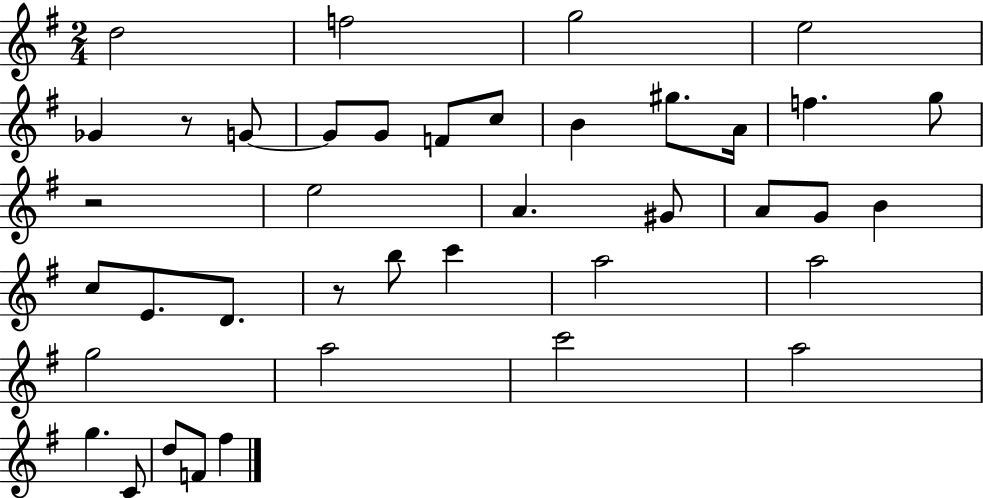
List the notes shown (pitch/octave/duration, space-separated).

D5/h F5/h G5/h E5/h Gb4/q R/e G4/e G4/e G4/e F4/e C5/e B4/q G#5/e. A4/s F5/q. G5/e R/h E5/h A4/q. G#4/e A4/e G4/e B4/q C5/e E4/e. D4/e. R/e B5/e C6/q A5/h A5/h G5/h A5/h C6/h A5/h G5/q. C4/e D5/e F4/e F#5/q